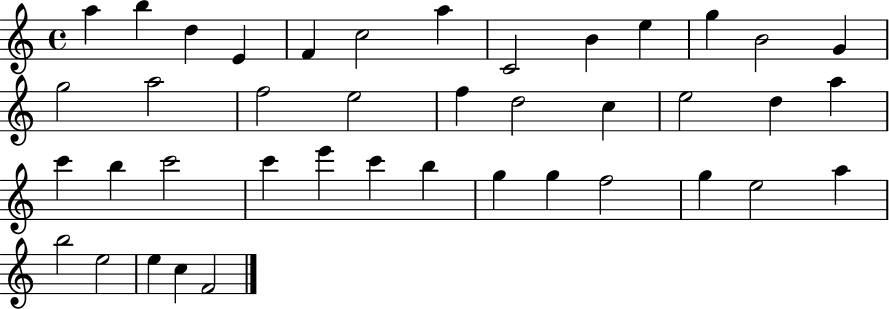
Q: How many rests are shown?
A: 0